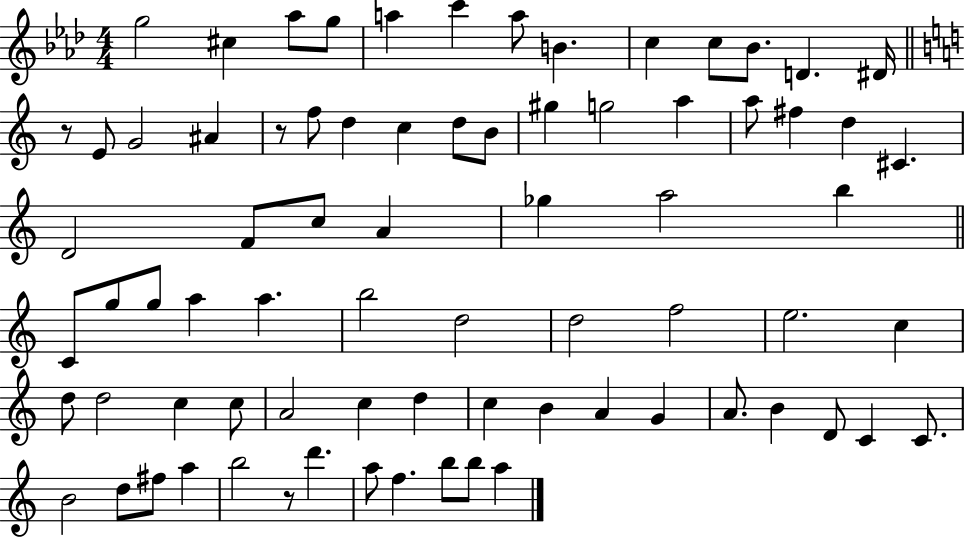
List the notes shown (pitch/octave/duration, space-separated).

G5/h C#5/q Ab5/e G5/e A5/q C6/q A5/e B4/q. C5/q C5/e Bb4/e. D4/q. D#4/s R/e E4/e G4/h A#4/q R/e F5/e D5/q C5/q D5/e B4/e G#5/q G5/h A5/q A5/e F#5/q D5/q C#4/q. D4/h F4/e C5/e A4/q Gb5/q A5/h B5/q C4/e G5/e G5/e A5/q A5/q. B5/h D5/h D5/h F5/h E5/h. C5/q D5/e D5/h C5/q C5/e A4/h C5/q D5/q C5/q B4/q A4/q G4/q A4/e. B4/q D4/e C4/q C4/e. B4/h D5/e F#5/e A5/q B5/h R/e D6/q. A5/e F5/q. B5/e B5/e A5/q